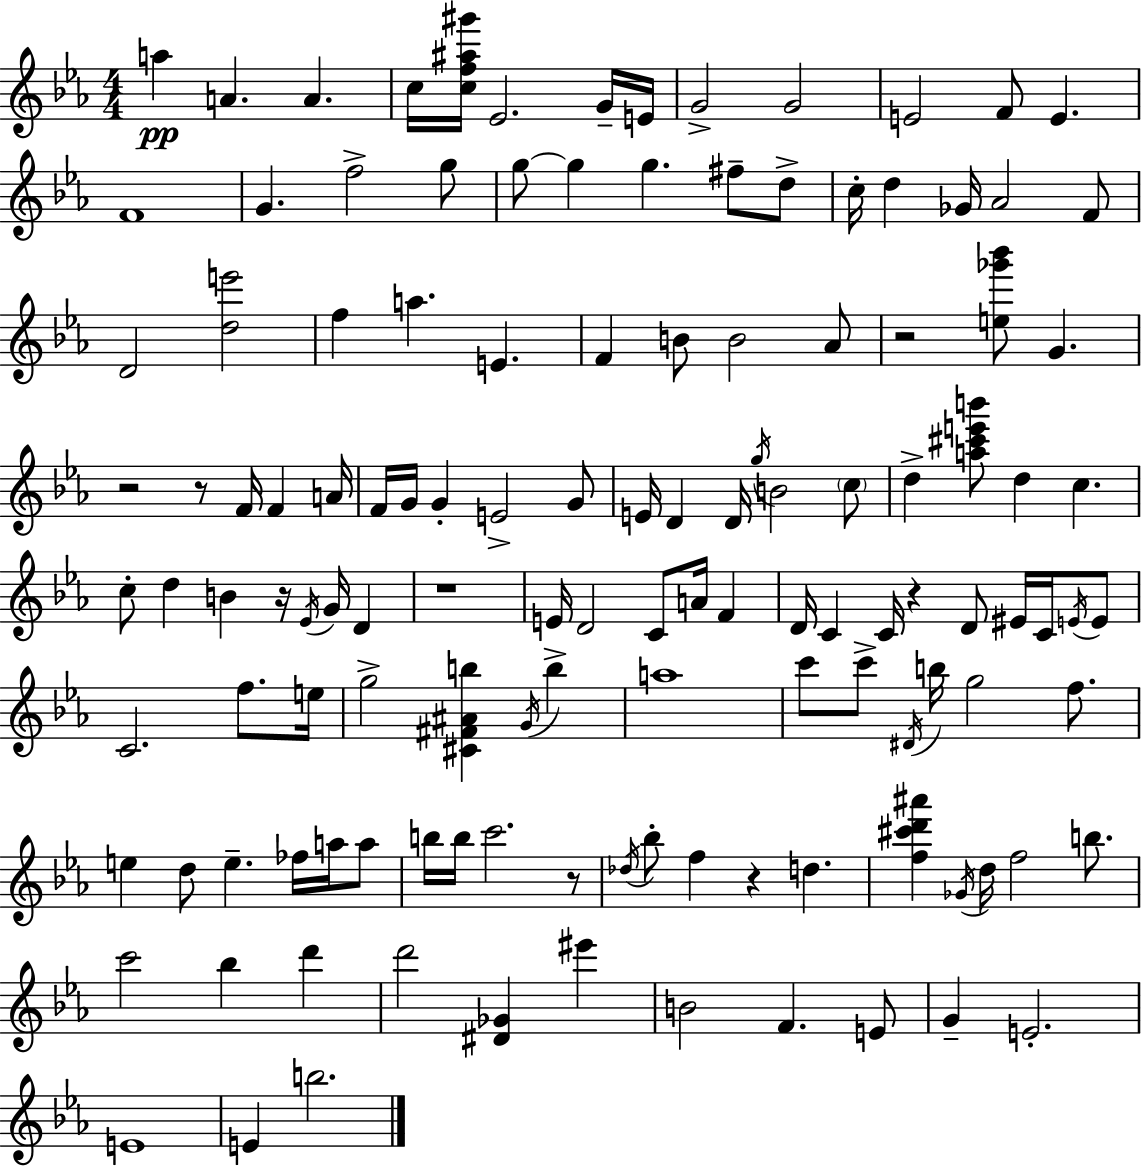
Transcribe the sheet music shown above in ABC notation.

X:1
T:
M:4/4
L:1/8
K:Eb
!pp!=a2 =A3 =A3 | c/2 [cf^a^g']/2 E6 !tenuto!=G/2 =E/2 | !accent!G4 G4 | =E4 F =E3 |
F8 | G3 !accent!f4 g | g- g2 g3 !tenuto!^f !accent!d | .c/2 d2 _G/2 A4 F |
D4 [d=e']4 | f2 =a3 =E3 | F2 =B =B4 A | z4 [=e_g'b'] =G3 |
z4 z F/2 F2 =A/2 | F/2 G/2 .G2 !accent!=E4 G | =E/2 D2 D/2 {/g/2} =B4 c | !accent!d2 [=a^c'=e'=b'] d2 =c3 |
.c d2 =B2 z/2 {/E/2} G/2 D2 | z8 | =E/2 D4 C =A/2 F2 | D/2 C2 C/2 z2 D ^E/2 C/2 {/=E/2} =E |
C6 f3/2 =e/2 | !accent!g4 [^C^F^A=b]2 {/G/2} !accent!=b2 | =a8 | c' !accent!c' {/^D/2} =b/2 g4 f3/2 |
=e2 d !tenuto!=e3 _f/2 =a/2 =a | =b/2 =b/2 c'6 z | {/_d/2} .b f2 z2 =d3 | [f^c'd'^a']2 {/_G/2} d/2 f4 =b3/2 |
c'4 b2 d'2 | d'4 [^D_G]2 ^e'2 | =B4 F3 =E | !tenuto!G2 .=E6 |
=E8 | =E2 =b6 |]